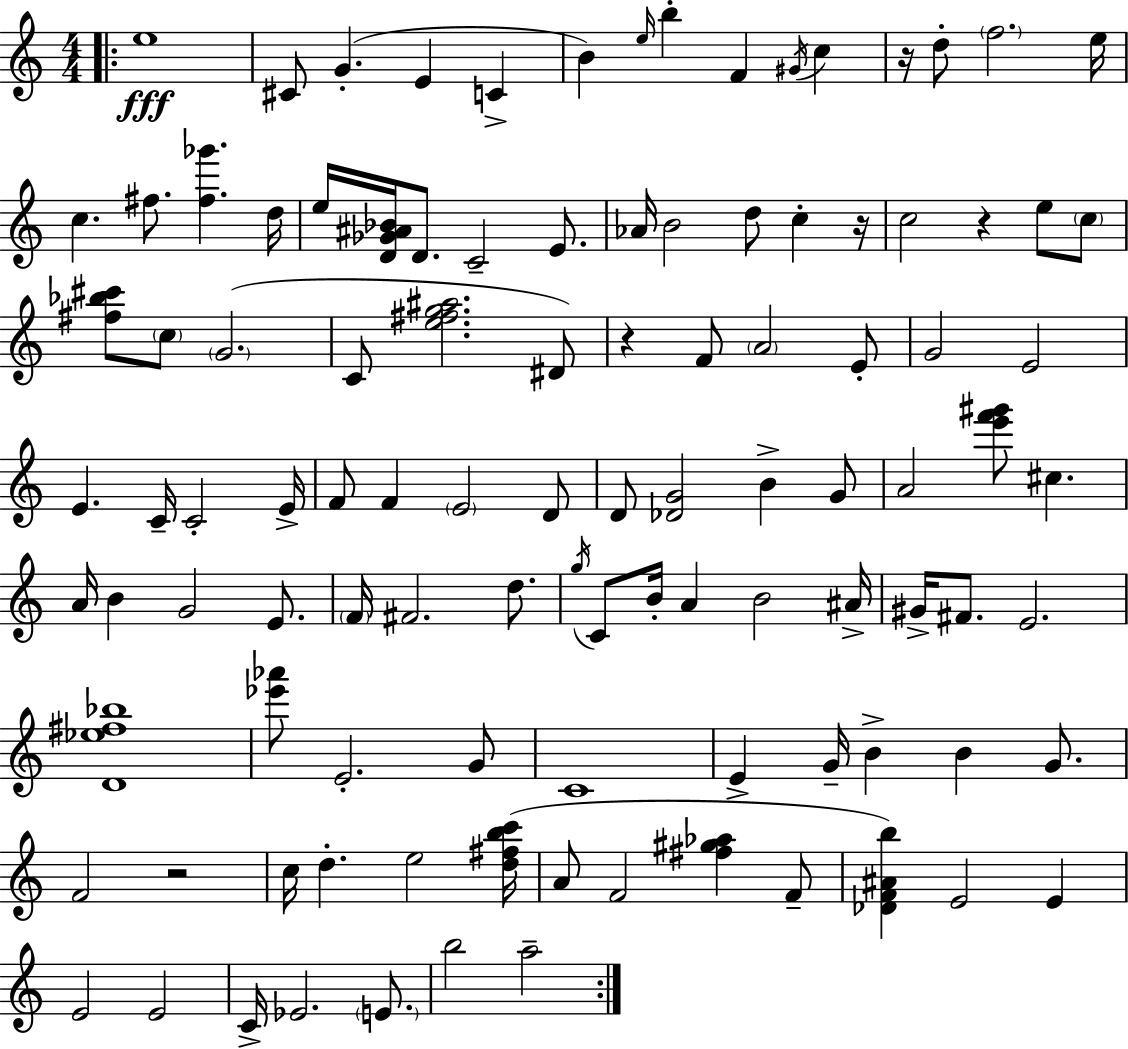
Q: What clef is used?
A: treble